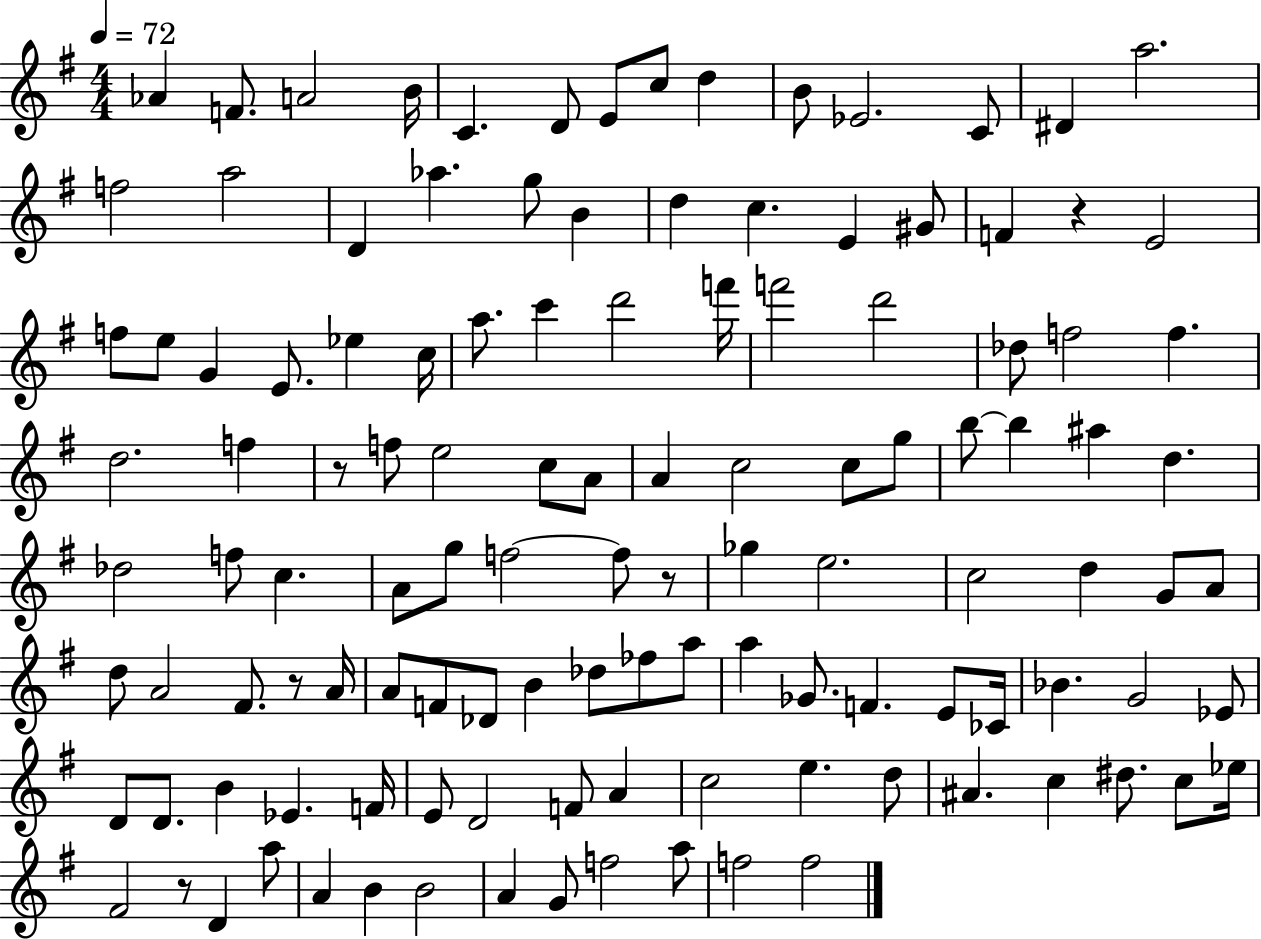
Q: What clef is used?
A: treble